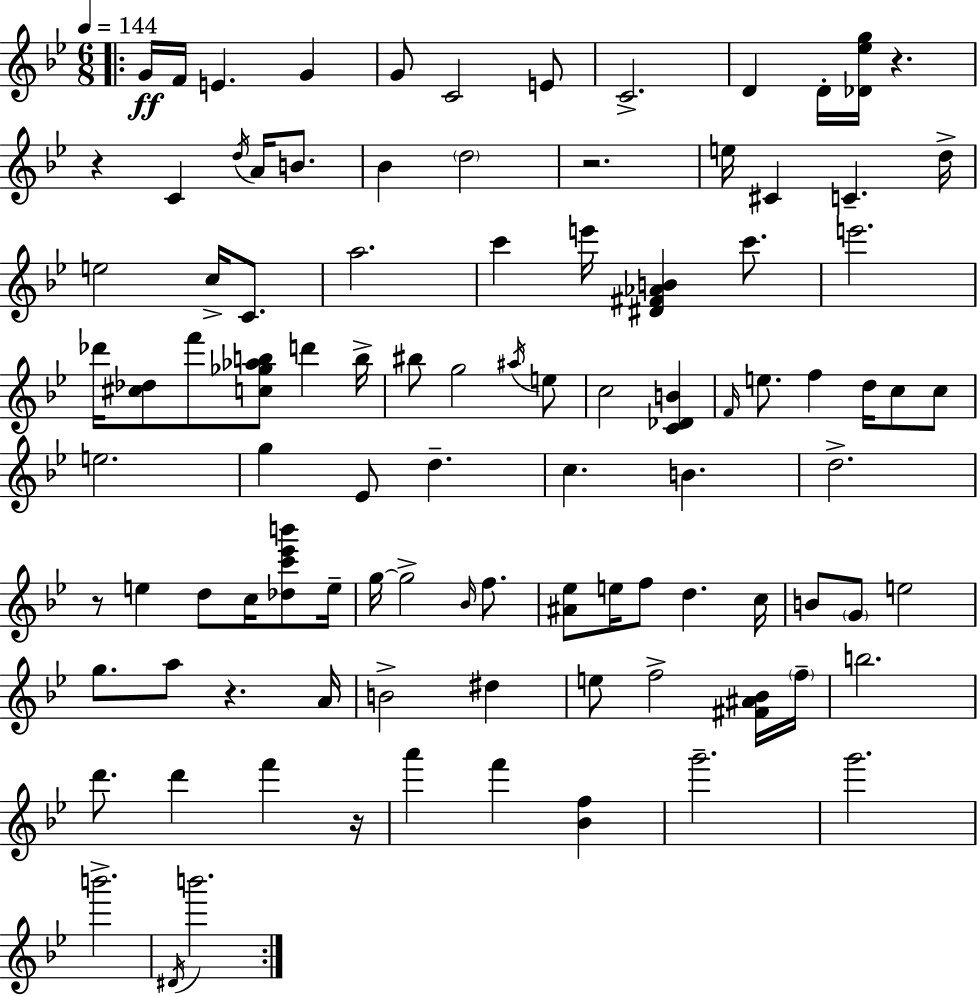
X:1
T:
M:6/8
L:1/8
Q:1/4=144
K:Bb
|: !ff!G/2 F/2 =E3 G2 | G C4 =E | !accent!C6 | D2 .D/2 [_Deg]/2 z3 |
z2 C2 {/d/2} A/2 =B3/2 | B2 d4 | z6 | =e/2 ^C2 !tenuto!=C3 !accent!d/2 |
=e4 !accent!c/2 C3/2 | a6 | c'2 =e'/2 [^D^F_A=B]2 c'3/2 | =e'6 |
_d'/2 [^c_d] f' [=c_g_a=b] =d'2 !accent!=b/2 | ^b g4 {/^a/2} =e | c4 [C_D=B]2 | {F/2} =e3/2 f2 d/2 c c |
=e6 | g2 E !tenuto!d3 | c3 =B3 | !accent!d6 |
z =e2 d c/2 [_dc'_e'=b'] !tenuto!=e/2 | g/2- !accent!g4 {B/2} f3/2 | [^Ae] =e/2 f d3 c/2 | =B G =e4 |
g3/2 a z3 A/2 | !accent!=B4 ^d2 | =e !accent!f4 [^F^AB]/2 !tenuto!=f/2 | =b6 |
d'3/2 d'2 f'2 z/2 | a'2 f'2 [Bf]2 | !tenuto!g'6 | g'6 |
!accent!=b'6 | {/^D/2} =b'6 :|